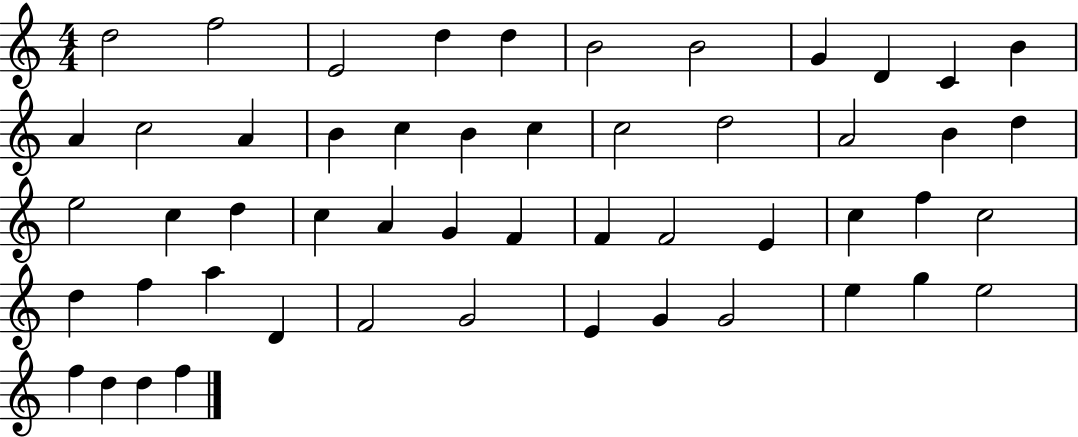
{
  \clef treble
  \numericTimeSignature
  \time 4/4
  \key c \major
  d''2 f''2 | e'2 d''4 d''4 | b'2 b'2 | g'4 d'4 c'4 b'4 | \break a'4 c''2 a'4 | b'4 c''4 b'4 c''4 | c''2 d''2 | a'2 b'4 d''4 | \break e''2 c''4 d''4 | c''4 a'4 g'4 f'4 | f'4 f'2 e'4 | c''4 f''4 c''2 | \break d''4 f''4 a''4 d'4 | f'2 g'2 | e'4 g'4 g'2 | e''4 g''4 e''2 | \break f''4 d''4 d''4 f''4 | \bar "|."
}